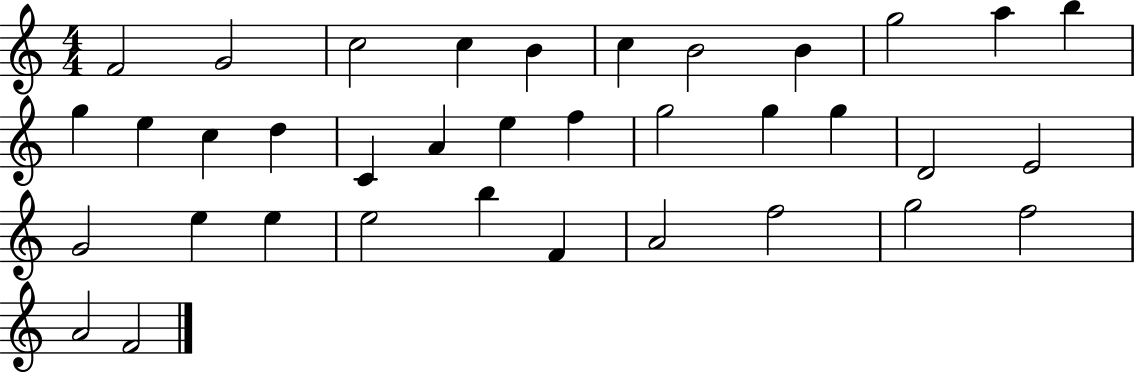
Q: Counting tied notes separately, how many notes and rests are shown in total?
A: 36